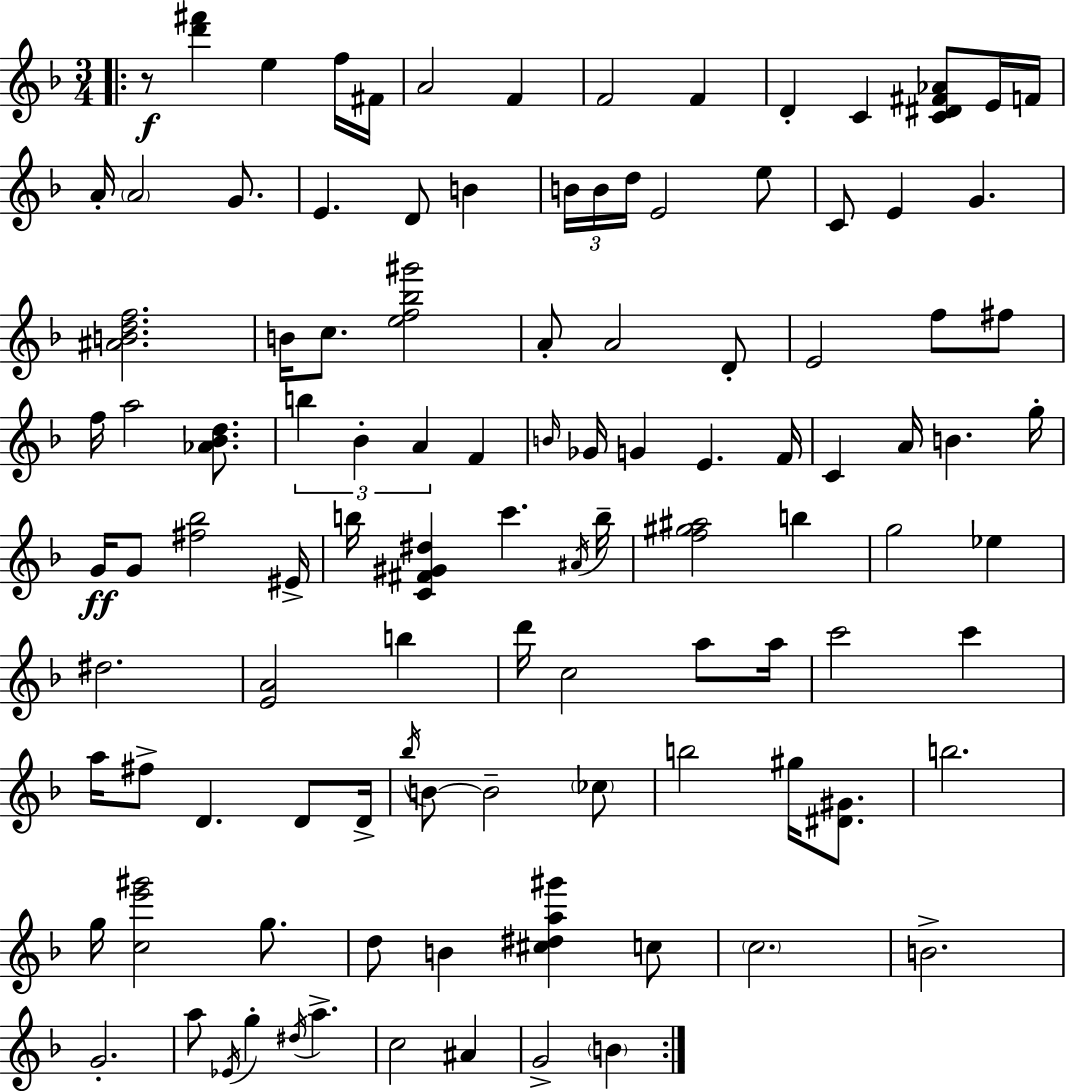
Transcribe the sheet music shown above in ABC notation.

X:1
T:
M:3/4
L:1/8
K:F
|: !f!z [d'^f']2 e2 =f/2 ^F/2 | A4 F2 | F4 F2 | .D2 C2 [C^D^F_A] E/2 =F/2 |
.A/2 A4 G3/2 | E3 D =B2 | (3=B/2 =B/2 d/2 E4 e | C E2 G3 |
[^A=Bdf]6 | =B/2 c3/2 [ef_b^g']4 | .A A4 .D | E4 f ^f |
f/2 a4 [_ABd]3/2 | (3=b2 ._B2 A2 F2 | {=B/2} _G/2 =G2 E3 F/2 | C2 A/2 =B3 .g/2 |
!ff!G/2 G [^fb]4 !accent!^E/2 | =b/2 [C^F^G^d]2 c'3 {/^A/2} !tenuto!=b/2 | [f^g^a]4 =b2 | g4 _e2 |
^d6 | [EA]4 =b2 | d'/2 c4 a a/2 | c'4 c'2 |
a/2 !accent!^f D3 D !accent!D/2 | {/b/2} =B- !tenuto!=B4 _c | =b4 ^g/2 [^D^G]3/2 | =b6 |
g/2 [ce'^g']4 =g3/2 | d =B2 [^c^da^g']2 =c | c6 | !accent!=B6 |
.G6 | a {/_E/2} .g2 {/^d/2} !accent!a3 | c4 ^A2 | !accent!G4 =B2 :|